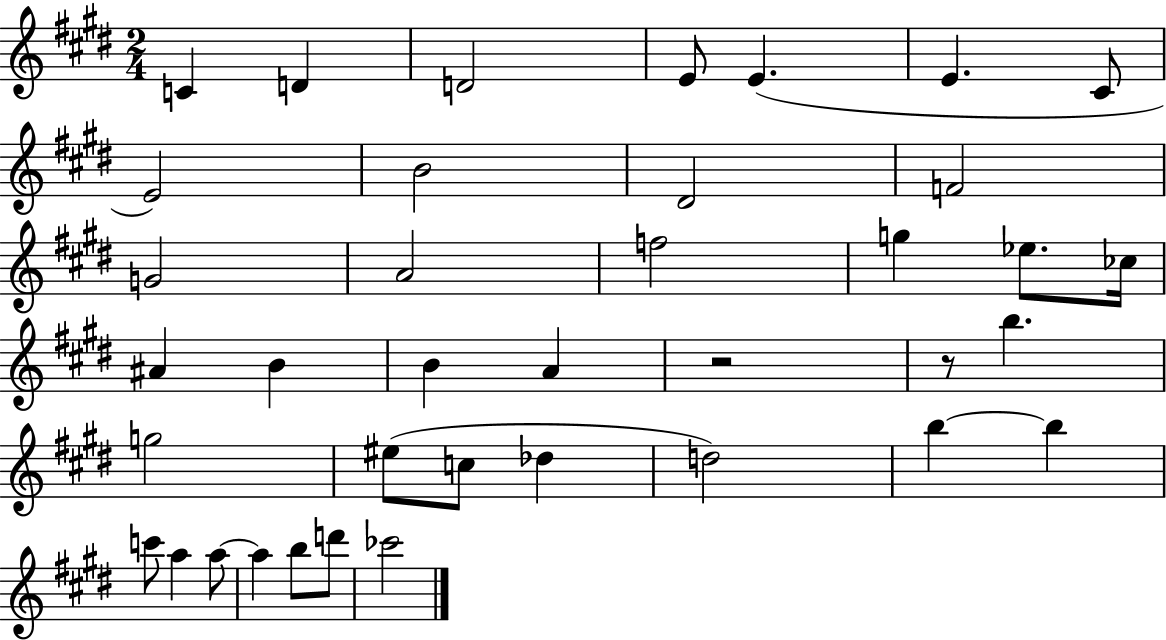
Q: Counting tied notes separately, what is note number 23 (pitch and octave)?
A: G5